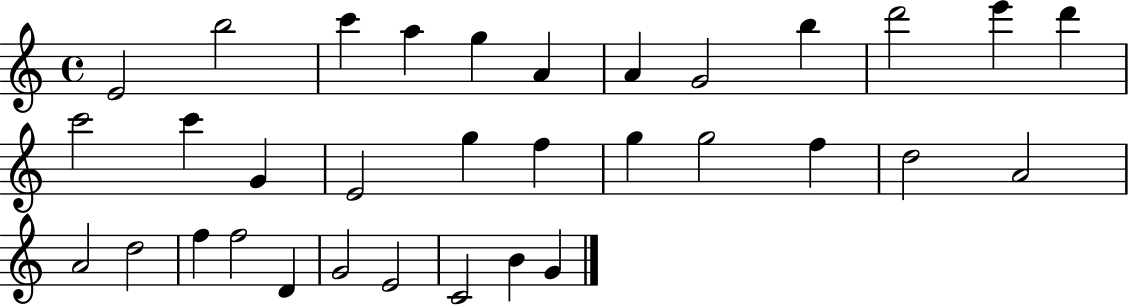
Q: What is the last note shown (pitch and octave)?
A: G4